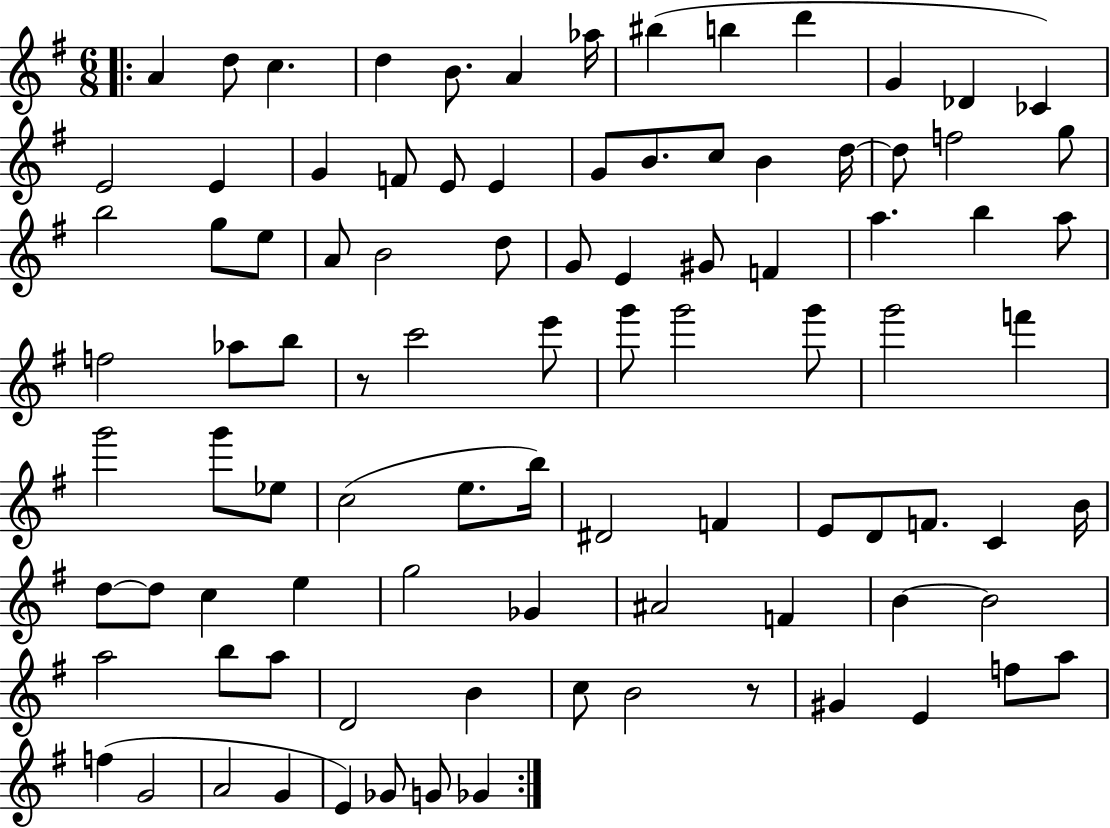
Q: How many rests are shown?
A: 2